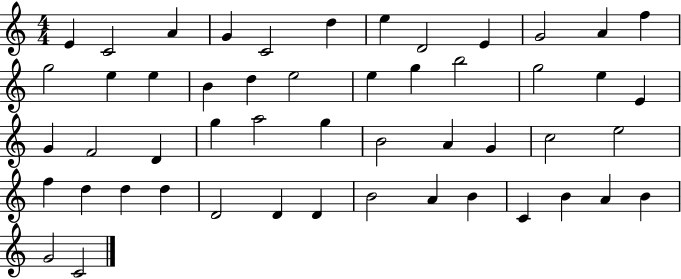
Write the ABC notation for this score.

X:1
T:
M:4/4
L:1/8
K:C
E2 C4 A2 | G2 C4 d2 | e2 D4 E2 | G4 A2 f2 |
g4 e2 e2 | B2 d2 e4 | e2 g2 b4 | g4 e2 E2 |
G2 F4 D2 | g2 a4 g2 | B4 A2 G2 | c4 e4 |
f2 d2 d2 d2 | D4 D2 D2 | B4 A2 B2 | C2 B2 A2 B2 |
G4 C4 |]